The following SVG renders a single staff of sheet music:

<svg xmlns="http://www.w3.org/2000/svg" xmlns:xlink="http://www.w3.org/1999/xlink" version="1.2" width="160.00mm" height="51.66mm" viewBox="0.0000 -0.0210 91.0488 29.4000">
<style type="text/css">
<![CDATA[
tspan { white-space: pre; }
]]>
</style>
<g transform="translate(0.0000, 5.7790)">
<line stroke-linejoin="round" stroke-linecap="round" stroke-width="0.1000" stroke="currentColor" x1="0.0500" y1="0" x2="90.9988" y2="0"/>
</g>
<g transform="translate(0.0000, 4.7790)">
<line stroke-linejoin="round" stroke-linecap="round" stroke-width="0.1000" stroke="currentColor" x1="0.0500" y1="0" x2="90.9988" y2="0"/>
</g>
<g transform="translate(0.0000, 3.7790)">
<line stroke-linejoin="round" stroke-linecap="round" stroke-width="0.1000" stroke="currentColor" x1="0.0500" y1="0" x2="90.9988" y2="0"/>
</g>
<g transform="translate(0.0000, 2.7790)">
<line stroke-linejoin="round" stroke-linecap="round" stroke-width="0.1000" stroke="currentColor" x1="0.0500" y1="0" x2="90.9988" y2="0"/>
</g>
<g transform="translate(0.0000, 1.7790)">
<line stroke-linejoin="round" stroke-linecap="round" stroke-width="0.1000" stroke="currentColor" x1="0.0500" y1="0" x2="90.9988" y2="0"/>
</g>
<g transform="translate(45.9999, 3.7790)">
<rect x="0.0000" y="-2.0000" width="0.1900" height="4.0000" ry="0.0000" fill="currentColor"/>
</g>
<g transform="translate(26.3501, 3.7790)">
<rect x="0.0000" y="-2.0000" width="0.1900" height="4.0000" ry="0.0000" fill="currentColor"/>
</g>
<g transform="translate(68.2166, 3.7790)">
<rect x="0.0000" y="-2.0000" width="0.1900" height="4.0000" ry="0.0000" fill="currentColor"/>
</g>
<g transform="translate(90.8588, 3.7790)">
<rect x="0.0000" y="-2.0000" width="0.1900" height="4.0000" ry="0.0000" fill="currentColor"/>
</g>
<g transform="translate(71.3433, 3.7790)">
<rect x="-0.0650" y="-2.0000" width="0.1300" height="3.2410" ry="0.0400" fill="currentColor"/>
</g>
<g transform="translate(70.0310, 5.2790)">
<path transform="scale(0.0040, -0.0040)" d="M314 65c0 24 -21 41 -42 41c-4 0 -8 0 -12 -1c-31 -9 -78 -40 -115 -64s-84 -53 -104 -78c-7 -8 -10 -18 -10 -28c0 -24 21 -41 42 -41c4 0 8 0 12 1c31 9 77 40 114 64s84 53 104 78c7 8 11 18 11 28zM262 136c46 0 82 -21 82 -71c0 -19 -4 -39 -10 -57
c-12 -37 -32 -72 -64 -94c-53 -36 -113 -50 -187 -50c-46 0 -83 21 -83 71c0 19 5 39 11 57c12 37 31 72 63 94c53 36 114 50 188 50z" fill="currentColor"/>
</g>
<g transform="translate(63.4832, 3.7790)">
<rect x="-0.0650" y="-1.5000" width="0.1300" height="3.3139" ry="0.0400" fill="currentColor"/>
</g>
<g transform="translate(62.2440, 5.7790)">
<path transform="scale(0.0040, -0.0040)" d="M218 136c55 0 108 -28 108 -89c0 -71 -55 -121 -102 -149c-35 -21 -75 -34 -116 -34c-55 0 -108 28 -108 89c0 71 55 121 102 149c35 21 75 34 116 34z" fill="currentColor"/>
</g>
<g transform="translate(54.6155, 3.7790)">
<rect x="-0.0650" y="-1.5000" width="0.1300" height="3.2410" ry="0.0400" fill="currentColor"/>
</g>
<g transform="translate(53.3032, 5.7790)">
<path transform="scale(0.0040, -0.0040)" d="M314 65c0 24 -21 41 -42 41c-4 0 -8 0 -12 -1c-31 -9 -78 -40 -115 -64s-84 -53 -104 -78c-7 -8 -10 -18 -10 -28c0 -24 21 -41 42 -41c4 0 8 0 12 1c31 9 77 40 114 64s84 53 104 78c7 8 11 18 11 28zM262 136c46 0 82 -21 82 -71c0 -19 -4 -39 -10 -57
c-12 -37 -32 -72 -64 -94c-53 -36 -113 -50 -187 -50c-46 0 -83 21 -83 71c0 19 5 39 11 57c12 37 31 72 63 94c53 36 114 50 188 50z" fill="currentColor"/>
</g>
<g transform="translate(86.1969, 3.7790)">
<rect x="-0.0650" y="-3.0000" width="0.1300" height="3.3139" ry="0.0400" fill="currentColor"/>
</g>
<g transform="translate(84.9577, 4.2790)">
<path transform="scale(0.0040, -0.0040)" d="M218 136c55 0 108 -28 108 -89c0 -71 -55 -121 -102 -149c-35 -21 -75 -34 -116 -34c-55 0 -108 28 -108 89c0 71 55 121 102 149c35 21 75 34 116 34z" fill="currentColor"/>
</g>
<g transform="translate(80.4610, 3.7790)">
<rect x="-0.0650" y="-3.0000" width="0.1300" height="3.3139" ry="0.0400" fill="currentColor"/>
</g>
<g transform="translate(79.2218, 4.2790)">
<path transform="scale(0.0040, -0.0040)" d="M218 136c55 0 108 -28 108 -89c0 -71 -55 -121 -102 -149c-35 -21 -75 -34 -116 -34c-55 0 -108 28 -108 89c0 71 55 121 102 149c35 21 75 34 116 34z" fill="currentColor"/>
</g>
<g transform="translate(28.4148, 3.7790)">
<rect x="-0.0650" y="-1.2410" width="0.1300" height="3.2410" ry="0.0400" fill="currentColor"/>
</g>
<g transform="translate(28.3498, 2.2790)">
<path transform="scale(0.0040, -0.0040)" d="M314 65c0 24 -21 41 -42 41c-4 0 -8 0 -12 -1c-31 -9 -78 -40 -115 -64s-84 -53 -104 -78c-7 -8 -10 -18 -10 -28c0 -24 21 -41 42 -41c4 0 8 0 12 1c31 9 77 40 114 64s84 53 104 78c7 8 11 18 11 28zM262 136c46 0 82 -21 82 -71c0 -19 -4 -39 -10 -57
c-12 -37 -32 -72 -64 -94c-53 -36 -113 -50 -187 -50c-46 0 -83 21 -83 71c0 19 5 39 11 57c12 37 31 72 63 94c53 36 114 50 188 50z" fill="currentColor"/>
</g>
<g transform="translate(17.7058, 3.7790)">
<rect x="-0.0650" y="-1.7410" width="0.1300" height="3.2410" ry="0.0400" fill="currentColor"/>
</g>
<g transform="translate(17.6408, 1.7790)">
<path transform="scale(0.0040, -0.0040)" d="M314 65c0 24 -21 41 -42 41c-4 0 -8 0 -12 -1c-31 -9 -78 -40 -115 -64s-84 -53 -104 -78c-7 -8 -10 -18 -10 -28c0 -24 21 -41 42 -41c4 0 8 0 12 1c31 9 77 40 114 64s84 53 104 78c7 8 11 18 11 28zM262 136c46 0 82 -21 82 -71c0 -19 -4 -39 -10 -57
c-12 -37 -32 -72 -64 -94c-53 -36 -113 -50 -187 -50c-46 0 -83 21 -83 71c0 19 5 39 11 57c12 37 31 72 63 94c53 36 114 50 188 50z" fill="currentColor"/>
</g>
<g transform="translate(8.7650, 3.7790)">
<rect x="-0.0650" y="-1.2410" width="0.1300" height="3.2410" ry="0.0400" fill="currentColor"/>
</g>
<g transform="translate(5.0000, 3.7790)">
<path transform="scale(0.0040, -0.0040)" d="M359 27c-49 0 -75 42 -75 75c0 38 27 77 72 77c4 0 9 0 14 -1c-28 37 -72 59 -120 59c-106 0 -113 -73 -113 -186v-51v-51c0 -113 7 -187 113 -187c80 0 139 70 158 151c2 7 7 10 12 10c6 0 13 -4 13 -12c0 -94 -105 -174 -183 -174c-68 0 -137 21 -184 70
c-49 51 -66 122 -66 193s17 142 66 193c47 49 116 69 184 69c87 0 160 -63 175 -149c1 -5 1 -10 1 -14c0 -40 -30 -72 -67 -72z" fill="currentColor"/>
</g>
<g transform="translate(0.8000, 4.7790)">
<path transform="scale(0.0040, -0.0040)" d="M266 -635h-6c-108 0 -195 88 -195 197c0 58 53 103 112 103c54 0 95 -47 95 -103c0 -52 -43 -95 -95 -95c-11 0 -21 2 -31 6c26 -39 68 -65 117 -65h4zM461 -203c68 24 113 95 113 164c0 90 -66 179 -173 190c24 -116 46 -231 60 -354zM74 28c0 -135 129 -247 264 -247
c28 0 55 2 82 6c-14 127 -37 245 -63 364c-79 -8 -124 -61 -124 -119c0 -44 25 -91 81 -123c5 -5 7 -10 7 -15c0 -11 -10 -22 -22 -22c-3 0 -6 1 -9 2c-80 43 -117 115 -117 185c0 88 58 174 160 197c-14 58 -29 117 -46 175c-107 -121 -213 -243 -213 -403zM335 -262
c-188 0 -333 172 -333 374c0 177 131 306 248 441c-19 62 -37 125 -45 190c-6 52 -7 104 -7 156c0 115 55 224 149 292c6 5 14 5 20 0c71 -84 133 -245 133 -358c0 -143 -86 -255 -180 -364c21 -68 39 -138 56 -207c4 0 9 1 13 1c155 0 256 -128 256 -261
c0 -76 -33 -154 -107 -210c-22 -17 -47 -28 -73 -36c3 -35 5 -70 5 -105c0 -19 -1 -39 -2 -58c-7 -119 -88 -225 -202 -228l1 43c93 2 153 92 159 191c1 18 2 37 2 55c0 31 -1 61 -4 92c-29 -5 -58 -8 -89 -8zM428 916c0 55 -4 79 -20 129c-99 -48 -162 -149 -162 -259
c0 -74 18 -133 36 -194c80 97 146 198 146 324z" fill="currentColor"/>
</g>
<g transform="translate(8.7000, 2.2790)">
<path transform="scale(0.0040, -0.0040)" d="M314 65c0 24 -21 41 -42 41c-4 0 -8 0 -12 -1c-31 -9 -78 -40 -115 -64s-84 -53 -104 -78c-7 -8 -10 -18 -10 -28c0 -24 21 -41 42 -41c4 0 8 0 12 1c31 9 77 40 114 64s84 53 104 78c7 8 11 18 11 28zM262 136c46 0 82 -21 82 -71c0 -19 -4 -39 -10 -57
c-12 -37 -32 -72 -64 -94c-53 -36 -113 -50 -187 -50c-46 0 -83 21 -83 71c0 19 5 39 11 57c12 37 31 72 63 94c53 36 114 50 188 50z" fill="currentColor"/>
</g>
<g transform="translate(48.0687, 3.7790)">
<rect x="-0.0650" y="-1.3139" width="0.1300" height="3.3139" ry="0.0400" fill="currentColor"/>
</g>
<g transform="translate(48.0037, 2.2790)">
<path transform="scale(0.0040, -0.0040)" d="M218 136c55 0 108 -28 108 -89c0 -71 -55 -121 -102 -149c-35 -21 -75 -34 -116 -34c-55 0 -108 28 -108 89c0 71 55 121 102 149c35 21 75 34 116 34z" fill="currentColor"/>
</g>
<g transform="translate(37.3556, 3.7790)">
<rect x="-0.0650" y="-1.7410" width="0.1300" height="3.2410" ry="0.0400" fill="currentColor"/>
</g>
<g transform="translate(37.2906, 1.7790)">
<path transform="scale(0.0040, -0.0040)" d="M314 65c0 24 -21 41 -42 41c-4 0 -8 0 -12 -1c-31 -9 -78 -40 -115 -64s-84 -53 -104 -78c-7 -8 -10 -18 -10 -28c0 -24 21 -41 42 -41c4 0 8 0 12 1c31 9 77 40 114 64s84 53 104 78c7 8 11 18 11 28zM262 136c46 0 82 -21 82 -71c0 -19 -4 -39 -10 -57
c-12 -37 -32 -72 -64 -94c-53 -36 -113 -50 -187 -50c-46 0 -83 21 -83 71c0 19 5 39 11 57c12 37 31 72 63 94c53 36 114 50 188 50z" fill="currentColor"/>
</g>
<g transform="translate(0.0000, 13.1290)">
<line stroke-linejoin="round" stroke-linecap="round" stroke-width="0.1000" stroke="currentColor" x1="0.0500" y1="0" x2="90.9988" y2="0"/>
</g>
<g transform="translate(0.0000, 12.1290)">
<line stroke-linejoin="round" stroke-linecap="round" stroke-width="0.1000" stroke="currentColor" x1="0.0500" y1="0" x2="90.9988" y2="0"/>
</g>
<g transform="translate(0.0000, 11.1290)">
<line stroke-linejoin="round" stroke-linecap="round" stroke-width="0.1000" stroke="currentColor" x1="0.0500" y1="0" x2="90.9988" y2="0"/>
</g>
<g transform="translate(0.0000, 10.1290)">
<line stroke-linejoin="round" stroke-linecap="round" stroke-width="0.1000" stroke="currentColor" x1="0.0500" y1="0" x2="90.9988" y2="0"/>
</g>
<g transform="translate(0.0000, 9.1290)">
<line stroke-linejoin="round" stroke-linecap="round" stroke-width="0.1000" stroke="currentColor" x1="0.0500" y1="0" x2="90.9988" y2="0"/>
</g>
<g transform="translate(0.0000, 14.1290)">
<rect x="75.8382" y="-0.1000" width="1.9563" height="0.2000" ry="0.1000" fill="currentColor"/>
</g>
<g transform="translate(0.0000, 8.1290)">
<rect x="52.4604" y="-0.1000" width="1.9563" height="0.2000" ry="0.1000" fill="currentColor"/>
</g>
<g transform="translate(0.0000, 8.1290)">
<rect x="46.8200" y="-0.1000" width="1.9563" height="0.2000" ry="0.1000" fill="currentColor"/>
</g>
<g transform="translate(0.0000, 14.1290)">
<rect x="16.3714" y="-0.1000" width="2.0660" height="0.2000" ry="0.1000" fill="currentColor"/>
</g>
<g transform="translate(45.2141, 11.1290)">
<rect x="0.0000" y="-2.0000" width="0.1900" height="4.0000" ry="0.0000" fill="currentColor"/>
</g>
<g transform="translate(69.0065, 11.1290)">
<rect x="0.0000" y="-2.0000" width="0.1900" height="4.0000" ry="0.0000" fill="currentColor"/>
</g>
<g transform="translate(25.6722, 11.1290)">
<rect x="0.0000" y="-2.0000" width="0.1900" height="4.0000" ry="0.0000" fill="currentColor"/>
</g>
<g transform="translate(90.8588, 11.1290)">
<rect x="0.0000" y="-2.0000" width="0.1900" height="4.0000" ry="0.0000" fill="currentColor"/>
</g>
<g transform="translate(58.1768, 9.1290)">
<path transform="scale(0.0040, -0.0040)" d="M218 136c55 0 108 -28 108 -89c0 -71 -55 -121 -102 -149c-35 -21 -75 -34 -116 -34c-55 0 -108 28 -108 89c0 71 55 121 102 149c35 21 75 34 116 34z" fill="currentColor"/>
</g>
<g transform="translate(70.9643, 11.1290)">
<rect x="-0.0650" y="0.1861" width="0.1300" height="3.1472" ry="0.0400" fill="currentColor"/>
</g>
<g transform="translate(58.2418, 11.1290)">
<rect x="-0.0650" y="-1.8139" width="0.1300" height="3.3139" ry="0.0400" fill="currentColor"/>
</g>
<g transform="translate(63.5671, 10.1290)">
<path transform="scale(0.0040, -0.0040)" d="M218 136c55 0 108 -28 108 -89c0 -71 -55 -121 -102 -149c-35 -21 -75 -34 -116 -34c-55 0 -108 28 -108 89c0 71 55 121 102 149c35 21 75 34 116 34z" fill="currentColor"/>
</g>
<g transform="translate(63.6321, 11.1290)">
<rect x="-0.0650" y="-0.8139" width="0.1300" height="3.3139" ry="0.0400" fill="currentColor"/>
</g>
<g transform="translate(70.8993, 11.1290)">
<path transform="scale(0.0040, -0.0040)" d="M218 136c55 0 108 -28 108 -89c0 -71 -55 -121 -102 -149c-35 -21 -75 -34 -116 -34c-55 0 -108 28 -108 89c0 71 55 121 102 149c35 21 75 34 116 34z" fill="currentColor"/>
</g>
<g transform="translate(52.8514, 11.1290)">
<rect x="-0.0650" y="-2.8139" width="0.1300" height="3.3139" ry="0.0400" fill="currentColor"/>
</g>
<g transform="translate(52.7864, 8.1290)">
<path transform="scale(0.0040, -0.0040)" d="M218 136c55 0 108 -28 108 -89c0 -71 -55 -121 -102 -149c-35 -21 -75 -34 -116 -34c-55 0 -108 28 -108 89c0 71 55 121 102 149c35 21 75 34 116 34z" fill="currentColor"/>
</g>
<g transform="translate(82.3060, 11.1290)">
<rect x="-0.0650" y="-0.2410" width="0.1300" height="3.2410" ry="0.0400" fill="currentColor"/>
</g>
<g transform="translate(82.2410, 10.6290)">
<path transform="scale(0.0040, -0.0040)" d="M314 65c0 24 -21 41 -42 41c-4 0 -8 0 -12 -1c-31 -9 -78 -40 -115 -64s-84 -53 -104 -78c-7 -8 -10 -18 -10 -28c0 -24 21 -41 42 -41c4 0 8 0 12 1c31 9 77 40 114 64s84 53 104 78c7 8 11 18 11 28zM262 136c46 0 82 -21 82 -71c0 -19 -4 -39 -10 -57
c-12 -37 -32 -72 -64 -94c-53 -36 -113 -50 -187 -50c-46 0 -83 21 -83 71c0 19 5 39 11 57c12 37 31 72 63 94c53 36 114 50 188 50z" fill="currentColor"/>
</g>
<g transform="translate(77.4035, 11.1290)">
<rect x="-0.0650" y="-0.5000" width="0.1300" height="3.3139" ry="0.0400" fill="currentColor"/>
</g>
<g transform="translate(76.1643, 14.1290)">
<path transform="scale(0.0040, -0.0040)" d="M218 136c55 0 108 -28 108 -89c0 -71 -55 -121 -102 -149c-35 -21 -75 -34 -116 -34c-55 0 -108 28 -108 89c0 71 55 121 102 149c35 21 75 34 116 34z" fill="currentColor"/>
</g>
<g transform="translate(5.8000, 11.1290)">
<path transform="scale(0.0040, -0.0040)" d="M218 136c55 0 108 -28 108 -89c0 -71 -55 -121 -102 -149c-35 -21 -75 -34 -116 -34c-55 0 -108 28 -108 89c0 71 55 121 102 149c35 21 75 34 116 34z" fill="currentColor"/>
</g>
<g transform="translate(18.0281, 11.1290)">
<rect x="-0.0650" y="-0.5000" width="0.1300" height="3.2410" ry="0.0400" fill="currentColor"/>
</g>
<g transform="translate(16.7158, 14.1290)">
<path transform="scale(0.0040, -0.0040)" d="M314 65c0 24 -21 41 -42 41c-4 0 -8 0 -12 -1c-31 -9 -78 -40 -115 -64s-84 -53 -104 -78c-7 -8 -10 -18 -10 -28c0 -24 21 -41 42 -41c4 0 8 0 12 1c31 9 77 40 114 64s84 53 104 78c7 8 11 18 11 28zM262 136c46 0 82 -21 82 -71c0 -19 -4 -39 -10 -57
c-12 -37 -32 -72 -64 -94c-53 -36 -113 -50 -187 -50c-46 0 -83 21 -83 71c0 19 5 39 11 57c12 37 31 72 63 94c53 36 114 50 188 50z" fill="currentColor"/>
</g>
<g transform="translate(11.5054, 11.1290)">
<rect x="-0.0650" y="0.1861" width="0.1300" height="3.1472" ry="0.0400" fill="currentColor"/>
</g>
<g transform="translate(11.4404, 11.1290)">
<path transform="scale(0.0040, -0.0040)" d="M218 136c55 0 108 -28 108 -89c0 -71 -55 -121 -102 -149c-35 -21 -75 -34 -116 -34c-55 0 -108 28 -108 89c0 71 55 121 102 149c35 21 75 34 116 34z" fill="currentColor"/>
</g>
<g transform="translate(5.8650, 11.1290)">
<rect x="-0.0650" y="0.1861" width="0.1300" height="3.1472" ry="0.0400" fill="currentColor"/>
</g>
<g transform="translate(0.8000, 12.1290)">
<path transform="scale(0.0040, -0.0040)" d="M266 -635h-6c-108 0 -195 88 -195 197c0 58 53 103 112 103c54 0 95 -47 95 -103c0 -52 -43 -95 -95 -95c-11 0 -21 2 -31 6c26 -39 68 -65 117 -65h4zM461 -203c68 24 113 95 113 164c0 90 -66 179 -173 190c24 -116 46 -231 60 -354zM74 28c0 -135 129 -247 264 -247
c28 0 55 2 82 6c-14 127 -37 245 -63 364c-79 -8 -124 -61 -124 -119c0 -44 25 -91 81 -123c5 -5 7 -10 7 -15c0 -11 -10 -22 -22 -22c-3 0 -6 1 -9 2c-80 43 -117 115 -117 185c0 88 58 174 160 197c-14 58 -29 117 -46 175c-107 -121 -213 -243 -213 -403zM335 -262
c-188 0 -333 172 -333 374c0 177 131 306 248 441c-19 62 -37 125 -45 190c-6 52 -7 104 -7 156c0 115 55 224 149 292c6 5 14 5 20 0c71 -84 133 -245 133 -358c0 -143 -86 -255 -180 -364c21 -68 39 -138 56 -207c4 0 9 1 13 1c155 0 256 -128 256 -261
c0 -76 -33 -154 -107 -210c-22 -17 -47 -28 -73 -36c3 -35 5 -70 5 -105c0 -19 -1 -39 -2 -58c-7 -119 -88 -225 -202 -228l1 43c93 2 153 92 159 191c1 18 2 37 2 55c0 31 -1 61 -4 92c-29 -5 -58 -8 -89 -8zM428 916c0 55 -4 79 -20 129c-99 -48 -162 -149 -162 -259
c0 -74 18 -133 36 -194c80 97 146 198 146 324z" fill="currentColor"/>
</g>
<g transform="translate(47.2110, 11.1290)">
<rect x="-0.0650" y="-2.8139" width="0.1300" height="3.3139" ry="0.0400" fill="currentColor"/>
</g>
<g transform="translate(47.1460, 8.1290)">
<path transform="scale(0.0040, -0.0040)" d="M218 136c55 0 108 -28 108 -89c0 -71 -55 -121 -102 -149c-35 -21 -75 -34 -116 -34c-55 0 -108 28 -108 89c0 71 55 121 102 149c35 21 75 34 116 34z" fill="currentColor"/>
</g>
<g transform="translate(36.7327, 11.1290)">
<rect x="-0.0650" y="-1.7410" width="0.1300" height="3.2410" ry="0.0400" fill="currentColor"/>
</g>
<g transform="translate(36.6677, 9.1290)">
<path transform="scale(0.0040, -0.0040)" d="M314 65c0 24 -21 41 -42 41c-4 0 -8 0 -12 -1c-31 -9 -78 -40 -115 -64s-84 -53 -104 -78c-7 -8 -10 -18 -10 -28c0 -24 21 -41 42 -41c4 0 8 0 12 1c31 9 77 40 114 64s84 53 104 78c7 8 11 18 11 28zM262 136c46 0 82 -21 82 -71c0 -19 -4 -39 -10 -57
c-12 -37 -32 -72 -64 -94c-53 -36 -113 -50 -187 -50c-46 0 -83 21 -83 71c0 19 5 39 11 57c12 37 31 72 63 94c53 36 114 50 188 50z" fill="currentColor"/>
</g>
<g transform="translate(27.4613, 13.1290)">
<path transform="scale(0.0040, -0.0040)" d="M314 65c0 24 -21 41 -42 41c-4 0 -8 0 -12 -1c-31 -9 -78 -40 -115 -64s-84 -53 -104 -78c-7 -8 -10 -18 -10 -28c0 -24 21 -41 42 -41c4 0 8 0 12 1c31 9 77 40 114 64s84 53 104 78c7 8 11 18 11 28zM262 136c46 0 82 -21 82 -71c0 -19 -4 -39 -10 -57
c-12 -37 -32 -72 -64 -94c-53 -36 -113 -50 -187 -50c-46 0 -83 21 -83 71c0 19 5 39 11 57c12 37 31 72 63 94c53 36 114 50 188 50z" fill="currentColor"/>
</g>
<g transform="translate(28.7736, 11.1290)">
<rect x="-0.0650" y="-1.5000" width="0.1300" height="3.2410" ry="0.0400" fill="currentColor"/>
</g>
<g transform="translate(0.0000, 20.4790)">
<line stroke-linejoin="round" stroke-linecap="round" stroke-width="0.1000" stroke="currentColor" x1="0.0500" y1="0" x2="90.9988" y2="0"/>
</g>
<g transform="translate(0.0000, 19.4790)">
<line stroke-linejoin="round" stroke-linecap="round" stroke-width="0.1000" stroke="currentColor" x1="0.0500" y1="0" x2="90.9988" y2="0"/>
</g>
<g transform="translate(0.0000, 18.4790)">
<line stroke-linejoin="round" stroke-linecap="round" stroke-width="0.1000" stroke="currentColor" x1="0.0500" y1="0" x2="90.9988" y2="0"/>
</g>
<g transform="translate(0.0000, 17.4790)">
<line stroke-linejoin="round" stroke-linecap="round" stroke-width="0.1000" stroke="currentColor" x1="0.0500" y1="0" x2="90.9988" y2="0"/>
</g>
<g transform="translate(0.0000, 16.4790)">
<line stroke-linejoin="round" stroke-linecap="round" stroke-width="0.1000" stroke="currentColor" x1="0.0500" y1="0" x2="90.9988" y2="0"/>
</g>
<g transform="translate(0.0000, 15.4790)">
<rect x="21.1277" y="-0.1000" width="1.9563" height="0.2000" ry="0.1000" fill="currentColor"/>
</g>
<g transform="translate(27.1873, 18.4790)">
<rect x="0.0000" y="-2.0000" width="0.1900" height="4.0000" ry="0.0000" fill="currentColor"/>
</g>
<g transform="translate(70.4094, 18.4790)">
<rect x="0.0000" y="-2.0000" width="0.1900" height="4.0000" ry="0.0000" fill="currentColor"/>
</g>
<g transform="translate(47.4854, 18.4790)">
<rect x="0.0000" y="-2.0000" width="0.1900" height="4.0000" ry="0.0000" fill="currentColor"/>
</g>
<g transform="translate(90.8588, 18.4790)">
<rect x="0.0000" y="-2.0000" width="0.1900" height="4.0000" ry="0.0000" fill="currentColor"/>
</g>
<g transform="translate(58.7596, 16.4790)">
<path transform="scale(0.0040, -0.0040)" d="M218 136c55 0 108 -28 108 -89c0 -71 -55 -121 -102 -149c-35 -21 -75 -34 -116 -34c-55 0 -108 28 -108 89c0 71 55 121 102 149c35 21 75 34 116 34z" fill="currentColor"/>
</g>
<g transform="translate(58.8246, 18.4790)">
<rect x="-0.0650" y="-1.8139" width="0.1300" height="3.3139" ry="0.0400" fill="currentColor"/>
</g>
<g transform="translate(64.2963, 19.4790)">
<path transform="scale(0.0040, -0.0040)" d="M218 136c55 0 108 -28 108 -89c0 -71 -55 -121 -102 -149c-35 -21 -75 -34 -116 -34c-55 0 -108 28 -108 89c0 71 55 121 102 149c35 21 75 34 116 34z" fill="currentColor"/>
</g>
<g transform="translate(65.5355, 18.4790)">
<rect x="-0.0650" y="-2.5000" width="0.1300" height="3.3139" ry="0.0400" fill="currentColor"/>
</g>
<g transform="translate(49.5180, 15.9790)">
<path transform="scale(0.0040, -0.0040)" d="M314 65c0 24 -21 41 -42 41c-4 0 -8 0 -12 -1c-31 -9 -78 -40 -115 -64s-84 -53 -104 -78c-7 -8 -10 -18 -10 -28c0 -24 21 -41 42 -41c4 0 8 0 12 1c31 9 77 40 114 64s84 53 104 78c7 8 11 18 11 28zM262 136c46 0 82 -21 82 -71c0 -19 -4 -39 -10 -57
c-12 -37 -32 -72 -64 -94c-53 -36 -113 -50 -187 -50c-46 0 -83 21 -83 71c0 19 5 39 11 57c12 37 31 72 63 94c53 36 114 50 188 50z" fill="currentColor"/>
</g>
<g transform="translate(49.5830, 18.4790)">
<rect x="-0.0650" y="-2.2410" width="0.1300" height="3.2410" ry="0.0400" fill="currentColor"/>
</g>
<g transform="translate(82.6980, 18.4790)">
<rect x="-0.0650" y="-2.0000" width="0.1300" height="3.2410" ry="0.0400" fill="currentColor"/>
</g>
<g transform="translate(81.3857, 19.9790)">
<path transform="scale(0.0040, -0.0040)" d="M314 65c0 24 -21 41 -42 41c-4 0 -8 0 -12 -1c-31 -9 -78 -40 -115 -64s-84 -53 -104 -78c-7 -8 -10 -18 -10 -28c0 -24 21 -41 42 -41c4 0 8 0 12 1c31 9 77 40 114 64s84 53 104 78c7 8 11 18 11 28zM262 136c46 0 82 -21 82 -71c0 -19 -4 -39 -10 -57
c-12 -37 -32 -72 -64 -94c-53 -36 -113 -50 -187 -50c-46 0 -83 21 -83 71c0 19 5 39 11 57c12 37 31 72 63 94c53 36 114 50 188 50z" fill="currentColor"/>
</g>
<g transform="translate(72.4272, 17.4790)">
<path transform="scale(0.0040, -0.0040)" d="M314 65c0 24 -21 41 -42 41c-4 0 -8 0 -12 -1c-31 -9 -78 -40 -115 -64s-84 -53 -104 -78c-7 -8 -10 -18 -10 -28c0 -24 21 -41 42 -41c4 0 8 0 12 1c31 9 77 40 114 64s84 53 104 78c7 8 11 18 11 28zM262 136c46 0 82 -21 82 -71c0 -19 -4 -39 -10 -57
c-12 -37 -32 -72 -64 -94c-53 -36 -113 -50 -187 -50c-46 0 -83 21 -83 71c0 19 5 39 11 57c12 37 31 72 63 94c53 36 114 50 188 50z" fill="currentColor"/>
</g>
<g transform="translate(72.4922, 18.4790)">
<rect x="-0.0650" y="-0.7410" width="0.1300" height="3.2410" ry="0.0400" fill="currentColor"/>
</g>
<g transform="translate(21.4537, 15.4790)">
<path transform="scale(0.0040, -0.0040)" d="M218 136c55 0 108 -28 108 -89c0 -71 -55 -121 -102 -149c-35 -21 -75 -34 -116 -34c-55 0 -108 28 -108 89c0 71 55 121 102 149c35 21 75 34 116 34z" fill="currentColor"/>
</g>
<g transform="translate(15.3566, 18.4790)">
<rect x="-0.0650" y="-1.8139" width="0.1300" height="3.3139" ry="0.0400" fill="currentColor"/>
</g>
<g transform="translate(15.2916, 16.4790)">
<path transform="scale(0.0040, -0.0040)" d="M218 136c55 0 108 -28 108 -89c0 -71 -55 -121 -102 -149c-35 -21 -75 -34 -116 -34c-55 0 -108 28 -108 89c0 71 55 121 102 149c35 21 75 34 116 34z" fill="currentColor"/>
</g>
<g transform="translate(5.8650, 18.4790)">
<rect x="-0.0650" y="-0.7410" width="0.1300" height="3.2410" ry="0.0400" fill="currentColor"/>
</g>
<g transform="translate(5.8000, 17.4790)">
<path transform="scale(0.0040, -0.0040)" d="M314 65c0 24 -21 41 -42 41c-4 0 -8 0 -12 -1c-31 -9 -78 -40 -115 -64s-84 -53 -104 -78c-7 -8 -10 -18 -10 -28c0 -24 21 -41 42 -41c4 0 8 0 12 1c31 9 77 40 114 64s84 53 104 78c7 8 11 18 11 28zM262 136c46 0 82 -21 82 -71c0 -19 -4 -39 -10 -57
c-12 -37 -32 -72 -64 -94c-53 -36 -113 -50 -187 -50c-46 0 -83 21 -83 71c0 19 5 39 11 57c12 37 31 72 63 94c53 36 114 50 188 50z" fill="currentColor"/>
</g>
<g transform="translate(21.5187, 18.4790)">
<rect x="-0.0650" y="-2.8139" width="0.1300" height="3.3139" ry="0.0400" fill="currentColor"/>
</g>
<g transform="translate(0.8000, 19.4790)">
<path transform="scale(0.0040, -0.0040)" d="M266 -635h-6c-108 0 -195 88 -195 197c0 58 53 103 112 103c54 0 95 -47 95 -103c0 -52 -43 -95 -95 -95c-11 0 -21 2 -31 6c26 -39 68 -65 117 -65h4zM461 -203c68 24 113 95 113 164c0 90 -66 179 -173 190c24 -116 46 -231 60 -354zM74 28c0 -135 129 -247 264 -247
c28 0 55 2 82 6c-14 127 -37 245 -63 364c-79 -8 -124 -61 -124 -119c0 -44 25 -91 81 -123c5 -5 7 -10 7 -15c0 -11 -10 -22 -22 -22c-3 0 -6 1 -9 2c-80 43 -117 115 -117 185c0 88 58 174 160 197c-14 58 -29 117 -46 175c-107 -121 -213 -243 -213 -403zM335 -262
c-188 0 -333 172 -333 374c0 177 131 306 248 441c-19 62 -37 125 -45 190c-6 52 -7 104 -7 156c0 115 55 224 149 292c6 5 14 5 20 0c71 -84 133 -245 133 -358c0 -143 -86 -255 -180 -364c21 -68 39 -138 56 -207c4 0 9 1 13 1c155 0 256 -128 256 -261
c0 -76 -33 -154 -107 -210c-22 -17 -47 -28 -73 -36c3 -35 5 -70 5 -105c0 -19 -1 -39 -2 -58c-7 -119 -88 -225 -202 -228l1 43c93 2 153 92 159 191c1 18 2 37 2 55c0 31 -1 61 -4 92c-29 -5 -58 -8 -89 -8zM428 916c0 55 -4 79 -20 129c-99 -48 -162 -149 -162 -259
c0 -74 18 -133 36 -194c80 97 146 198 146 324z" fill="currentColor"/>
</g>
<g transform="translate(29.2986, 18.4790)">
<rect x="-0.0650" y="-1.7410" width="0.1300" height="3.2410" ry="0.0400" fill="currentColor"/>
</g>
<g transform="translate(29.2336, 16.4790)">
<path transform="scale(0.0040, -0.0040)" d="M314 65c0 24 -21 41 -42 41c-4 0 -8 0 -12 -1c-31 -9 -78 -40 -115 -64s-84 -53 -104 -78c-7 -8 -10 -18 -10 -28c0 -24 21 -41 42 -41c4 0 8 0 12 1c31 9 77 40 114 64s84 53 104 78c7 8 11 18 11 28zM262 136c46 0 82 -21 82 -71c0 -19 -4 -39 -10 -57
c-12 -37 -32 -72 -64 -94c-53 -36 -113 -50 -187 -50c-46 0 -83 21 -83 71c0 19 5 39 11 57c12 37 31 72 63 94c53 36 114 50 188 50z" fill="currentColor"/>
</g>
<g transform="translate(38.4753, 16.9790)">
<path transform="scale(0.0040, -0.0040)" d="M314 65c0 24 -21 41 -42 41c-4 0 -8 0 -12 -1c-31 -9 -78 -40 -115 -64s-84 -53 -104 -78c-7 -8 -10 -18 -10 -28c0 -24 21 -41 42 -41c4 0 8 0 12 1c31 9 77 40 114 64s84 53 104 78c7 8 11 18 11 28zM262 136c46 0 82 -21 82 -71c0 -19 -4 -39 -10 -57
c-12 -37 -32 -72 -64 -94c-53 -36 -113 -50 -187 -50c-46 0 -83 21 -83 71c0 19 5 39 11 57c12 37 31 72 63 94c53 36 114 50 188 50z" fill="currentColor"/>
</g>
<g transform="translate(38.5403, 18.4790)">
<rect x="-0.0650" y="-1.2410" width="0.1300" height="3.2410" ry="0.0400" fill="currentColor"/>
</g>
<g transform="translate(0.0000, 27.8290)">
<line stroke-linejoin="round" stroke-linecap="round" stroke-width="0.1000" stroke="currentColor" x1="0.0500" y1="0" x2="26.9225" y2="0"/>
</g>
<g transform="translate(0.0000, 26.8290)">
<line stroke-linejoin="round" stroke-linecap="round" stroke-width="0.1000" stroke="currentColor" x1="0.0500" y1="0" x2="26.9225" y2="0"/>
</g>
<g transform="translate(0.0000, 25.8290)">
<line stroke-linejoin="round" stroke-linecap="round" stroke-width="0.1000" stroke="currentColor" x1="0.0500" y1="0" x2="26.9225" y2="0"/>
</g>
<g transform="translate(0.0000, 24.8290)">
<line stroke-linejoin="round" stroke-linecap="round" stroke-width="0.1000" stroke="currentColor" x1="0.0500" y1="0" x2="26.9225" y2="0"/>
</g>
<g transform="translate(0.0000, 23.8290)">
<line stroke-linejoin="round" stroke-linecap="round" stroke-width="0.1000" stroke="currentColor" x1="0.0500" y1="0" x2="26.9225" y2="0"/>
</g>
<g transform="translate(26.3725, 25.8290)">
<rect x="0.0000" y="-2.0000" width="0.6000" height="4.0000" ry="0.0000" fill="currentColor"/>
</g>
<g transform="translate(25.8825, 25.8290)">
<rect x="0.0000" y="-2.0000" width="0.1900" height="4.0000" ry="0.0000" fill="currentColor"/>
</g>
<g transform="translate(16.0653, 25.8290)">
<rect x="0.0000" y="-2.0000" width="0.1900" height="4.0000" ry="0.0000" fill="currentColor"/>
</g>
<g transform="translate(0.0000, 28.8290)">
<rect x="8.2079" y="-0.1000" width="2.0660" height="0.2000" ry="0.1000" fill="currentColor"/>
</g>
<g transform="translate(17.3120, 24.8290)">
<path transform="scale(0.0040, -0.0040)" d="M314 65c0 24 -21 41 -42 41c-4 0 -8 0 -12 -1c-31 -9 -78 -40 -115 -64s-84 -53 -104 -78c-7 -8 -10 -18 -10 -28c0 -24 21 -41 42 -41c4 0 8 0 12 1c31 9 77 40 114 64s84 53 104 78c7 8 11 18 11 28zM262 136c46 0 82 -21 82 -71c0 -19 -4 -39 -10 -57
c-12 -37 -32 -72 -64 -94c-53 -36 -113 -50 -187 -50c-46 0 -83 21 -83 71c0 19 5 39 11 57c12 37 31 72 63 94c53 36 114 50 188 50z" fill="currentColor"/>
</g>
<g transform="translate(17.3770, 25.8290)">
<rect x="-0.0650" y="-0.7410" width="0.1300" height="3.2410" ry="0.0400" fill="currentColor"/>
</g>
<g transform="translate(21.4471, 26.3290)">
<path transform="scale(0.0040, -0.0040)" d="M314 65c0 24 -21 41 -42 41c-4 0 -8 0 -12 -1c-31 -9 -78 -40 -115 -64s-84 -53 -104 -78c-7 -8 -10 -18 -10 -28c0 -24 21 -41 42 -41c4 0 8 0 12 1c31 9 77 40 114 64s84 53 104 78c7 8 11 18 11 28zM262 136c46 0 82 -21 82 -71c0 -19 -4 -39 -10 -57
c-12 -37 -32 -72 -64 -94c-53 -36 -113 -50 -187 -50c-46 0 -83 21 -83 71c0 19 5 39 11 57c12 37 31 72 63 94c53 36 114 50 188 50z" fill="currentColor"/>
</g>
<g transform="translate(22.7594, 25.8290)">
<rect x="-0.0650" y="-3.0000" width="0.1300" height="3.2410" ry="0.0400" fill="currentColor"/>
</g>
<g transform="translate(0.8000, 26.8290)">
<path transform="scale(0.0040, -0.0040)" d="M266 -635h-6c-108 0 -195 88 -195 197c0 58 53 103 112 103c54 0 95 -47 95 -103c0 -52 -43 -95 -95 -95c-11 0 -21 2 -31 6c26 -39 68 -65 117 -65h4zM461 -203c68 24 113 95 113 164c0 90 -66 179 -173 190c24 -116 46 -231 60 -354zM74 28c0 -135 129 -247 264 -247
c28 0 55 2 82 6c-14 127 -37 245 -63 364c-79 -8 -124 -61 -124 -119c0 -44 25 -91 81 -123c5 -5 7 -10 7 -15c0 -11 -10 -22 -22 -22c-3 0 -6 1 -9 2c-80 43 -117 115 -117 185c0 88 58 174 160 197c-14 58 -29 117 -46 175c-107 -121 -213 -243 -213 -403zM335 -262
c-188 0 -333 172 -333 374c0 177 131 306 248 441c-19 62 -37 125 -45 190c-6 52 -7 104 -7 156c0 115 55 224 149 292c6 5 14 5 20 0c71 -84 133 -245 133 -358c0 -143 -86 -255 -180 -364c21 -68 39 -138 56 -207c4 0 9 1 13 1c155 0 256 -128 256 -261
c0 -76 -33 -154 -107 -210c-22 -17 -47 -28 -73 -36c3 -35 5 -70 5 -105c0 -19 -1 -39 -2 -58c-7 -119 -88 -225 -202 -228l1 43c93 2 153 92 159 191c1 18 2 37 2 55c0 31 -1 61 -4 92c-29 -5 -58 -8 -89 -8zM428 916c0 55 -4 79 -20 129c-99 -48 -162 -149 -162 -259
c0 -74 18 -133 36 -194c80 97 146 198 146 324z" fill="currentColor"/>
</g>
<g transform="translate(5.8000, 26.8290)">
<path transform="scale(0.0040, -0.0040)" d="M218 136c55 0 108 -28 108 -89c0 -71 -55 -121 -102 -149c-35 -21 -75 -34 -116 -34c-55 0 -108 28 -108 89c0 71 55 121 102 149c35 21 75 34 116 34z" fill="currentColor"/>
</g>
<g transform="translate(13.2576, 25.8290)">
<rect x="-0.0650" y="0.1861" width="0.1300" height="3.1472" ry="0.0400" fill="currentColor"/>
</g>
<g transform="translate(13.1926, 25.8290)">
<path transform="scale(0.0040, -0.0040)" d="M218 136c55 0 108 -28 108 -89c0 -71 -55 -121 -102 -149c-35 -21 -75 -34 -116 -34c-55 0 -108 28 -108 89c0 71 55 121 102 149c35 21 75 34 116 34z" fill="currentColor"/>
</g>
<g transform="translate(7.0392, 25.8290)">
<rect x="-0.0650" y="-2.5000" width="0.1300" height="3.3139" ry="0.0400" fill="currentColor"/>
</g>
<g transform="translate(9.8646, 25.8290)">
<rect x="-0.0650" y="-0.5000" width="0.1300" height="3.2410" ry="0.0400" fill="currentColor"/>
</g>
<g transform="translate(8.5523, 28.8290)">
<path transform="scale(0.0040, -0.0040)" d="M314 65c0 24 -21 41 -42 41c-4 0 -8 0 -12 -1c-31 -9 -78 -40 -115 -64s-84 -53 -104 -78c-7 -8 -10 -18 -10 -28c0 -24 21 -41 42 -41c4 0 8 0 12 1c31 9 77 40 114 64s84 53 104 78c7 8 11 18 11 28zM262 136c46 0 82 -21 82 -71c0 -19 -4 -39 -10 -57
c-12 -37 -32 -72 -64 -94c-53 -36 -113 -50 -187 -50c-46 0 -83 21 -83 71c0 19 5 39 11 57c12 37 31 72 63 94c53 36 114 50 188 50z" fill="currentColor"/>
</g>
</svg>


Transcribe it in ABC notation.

X:1
T:
M:C
L:1/8
K:C
e4 f4 | e4 f4 | e2 E4 E2 | F4 A2 A2 |
B2 B2 C4 | E4 f4 | a2 a2 f2 d2 | B2 C2 c4 |
d4 f2 a2 | f4 e4 | g4 f2 G2 | d4 F4 |
G2 C4 B2 | d4 A4 |]